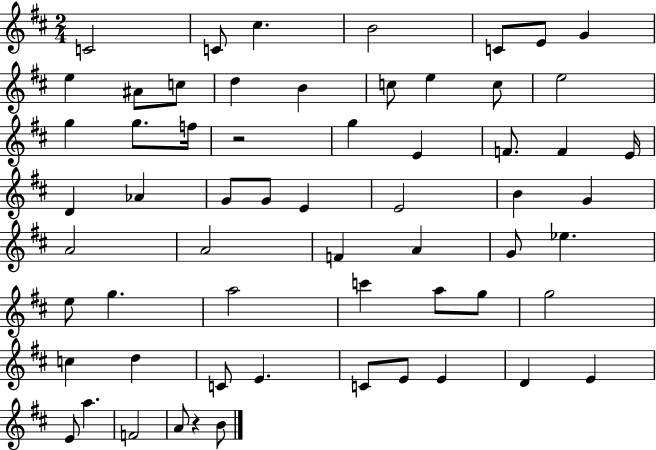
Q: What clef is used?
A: treble